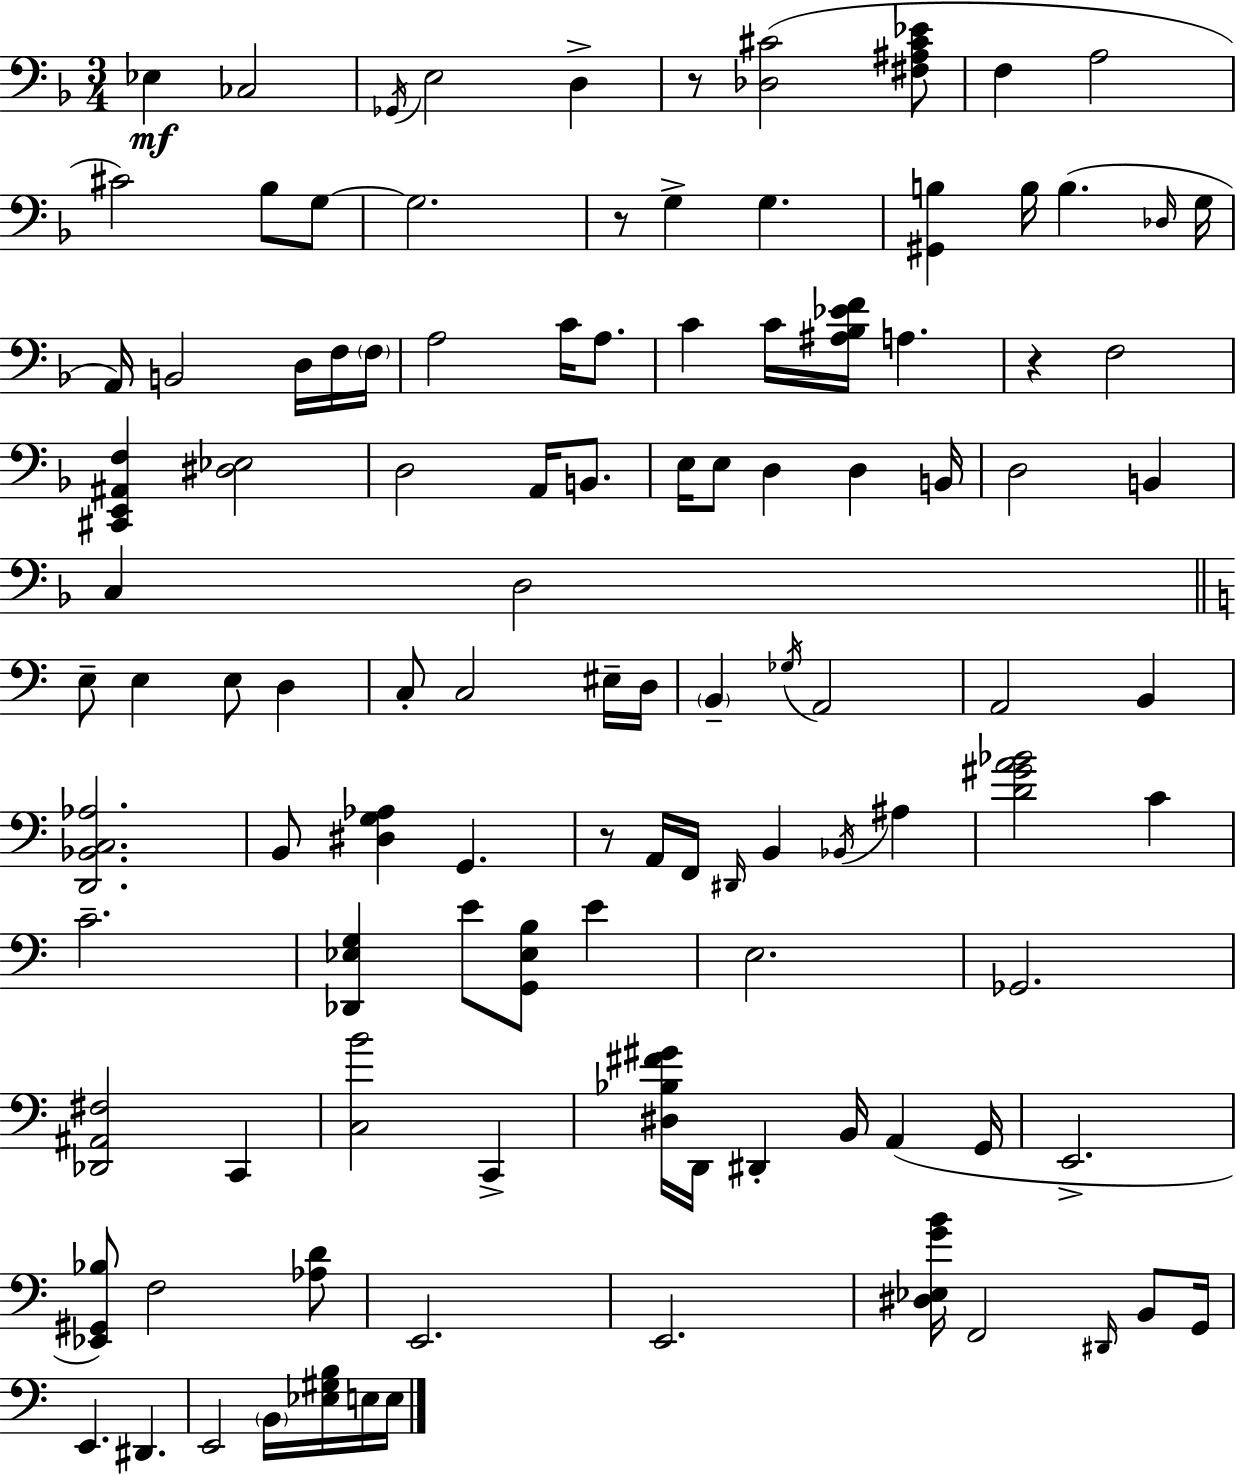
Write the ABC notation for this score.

X:1
T:
M:3/4
L:1/8
K:F clef=bass
!mf!_E,2 _C,4 | {/_G,,/2} E,4 !accent!D,2 | z ([_D,^C]4 [^F,^A,^C_E] | F,2 A,4 |
^C4) B, G,- | G,6 | z !accent!G,2 G,3 | [^G,,=B,]2 =B,/2 (=B,3 {_D,/2} =G,/2 |
A,,/2) =B,,4 D,/2 F,/2 F,/2 | A,4 C/2 A,3/2 | C2 C/2 [^A,B,_EF]/2 =A,3 | z2 F,4 |
[^C,,E,,^A,,F,]2 [^D,_E,]4 | D,4 A,,/2 =B,,3/2 | E,/2 E, D,2 D,2 =B,,/2 | D,4 =B,,2 |
C,2 D,4 ||
K:Am clef=bass
!tenuto!E, E,2 E, D,2 | .C, C,4 !tenuto!^E,/2 D,/2 | !tenuto!B,,2 {/_G,/2} A,,4 | A,,4 B,,2 |
[D,,_B,,C,_A,]6 | B,, [^D,G,_A,]2 G,,3 | z A,,/2 F,,/2 {^D,,/2} B,,2 {/_B,,/2} ^A,2 | [D^GA_B]4 C2 |
!tenuto!C6 | [_D,,_E,G,]2 =E [G,,_E,B,] =E2 | E,6 | _G,,6 |
[_D,,^A,,^F,]4 C,,2 | [C,B]4 !accent!C,,2 | [^D,_B,^F^G]/2 =D,,/2 .^D,,2 =B,,/2 (A,,2 =G,,/2 | !accent!E,,6 |
[_E,,^G,,_B,]) F,4 [_A,D] | E,,6 | E,,6 | [^D,_E,GB]/2 F,,4 {^D,,/2} B,, G,,/2 |
E,,3 ^D,,3 | E,,4 B,,/2 [_E,^G,B,]/2 =E,/2 =E,/2 |]